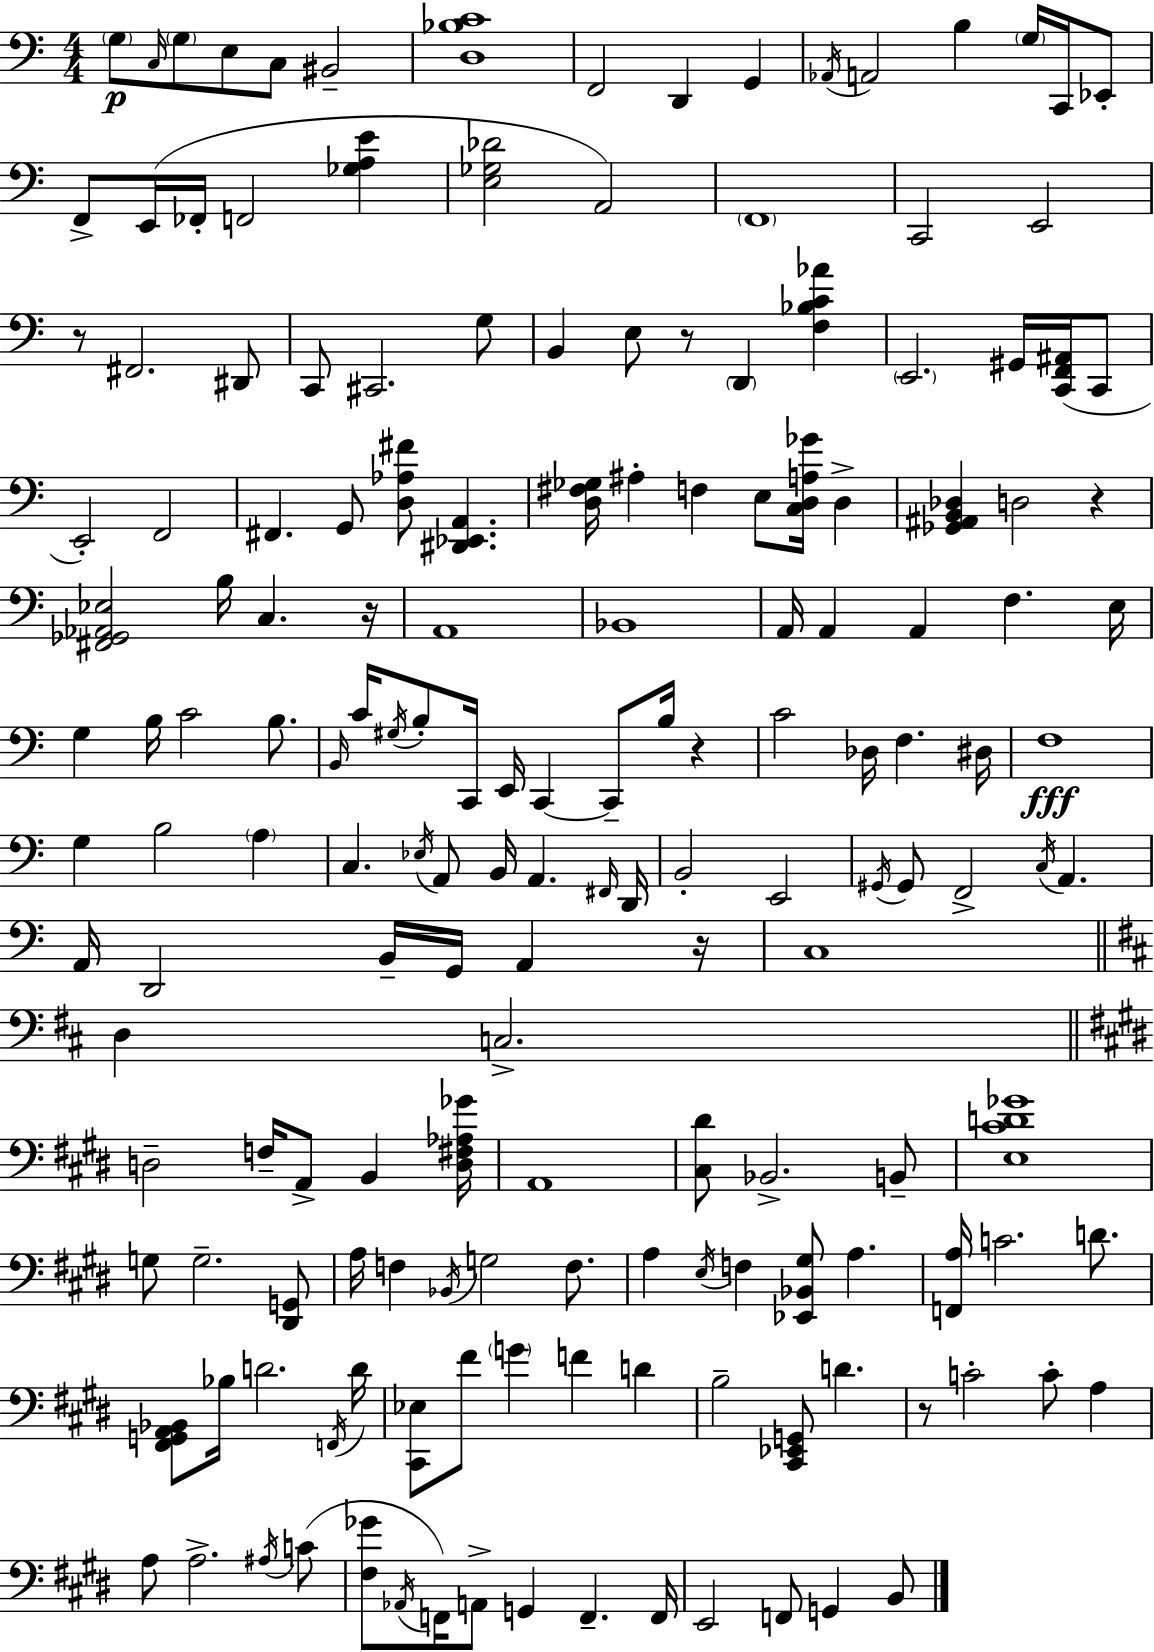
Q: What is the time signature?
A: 4/4